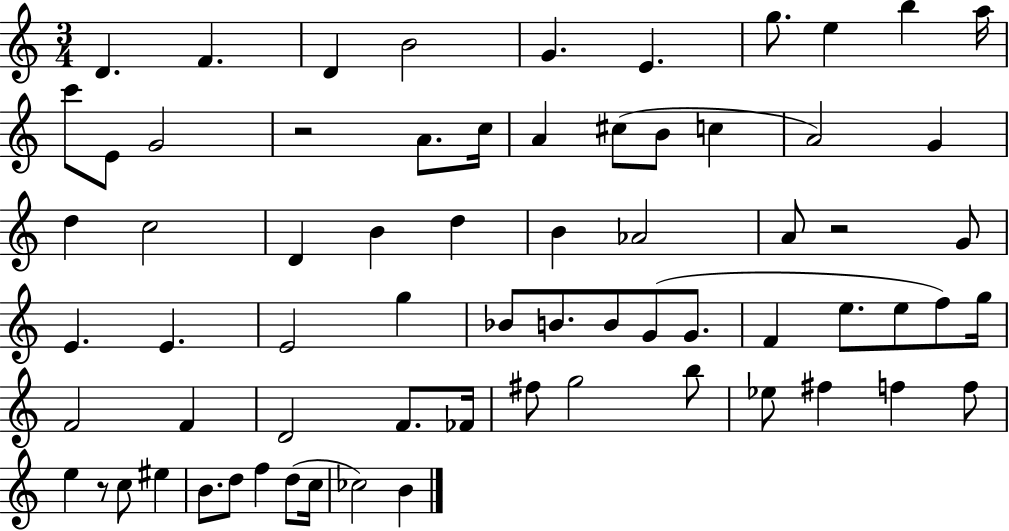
D4/q. F4/q. D4/q B4/h G4/q. E4/q. G5/e. E5/q B5/q A5/s C6/e E4/e G4/h R/h A4/e. C5/s A4/q C#5/e B4/e C5/q A4/h G4/q D5/q C5/h D4/q B4/q D5/q B4/q Ab4/h A4/e R/h G4/e E4/q. E4/q. E4/h G5/q Bb4/e B4/e. B4/e G4/e G4/e. F4/q E5/e. E5/e F5/e G5/s F4/h F4/q D4/h F4/e. Fb4/s F#5/e G5/h B5/e Eb5/e F#5/q F5/q F5/e E5/q R/e C5/e E#5/q B4/e. D5/e F5/q D5/e C5/s Cb5/h B4/q